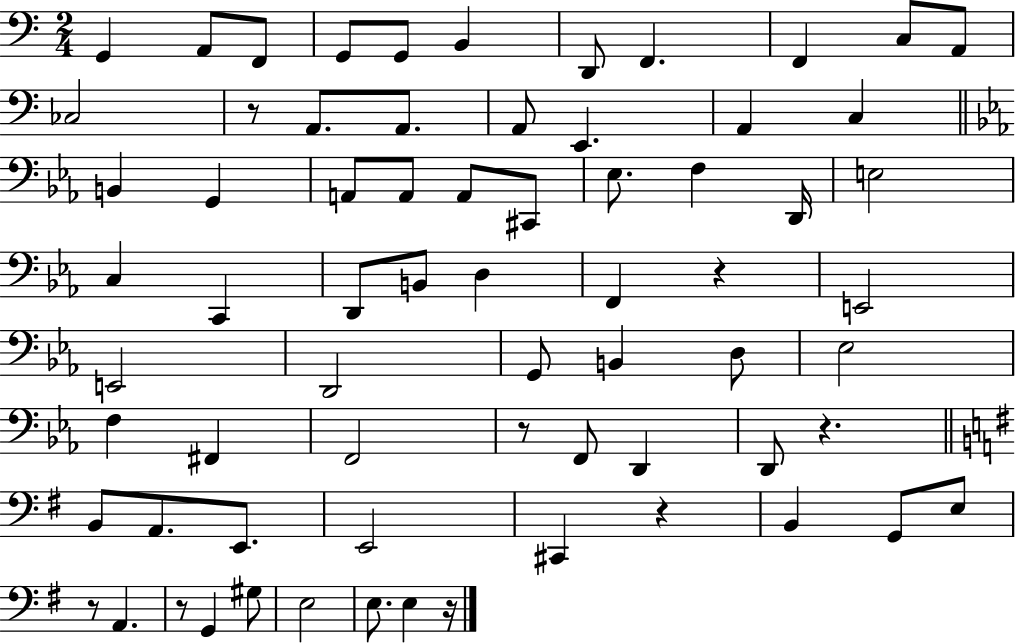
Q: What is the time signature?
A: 2/4